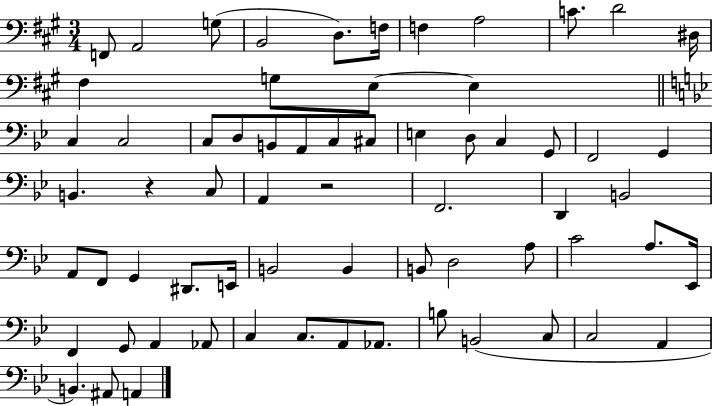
X:1
T:
M:3/4
L:1/8
K:A clef=bass
=F,, A,,4 (=G, | B,,4 D,3/2) =F,/2 | =F,2 A,4 | =C3/2 D4 ^D,/2 |
F,2 =G, E,- E,2 ||
K:Gm clef=bass
C,2 C,4 | C, D, =B,, A,, C, ^C, | =E,2 D, C,2 G,, | F,,4 G,,2 |
=B,,3 z2 C, | A,,2 z4 | F,,6 | D,,2 =B,,4 |
A,, F,, G,,2 ^D,,3/2 =E,,/2 | =B,,4 =B,,2 | =B,, D,4 A, | C4 A,3/2 E,,/2 |
F,,2 G,, A,,2 _A,, | C,2 C,3/2 A,, _A,,3/2 | =B, (=B,,4 C, | C,4 A,,2 |
=B,,3) ^A,, =A,,2 |]